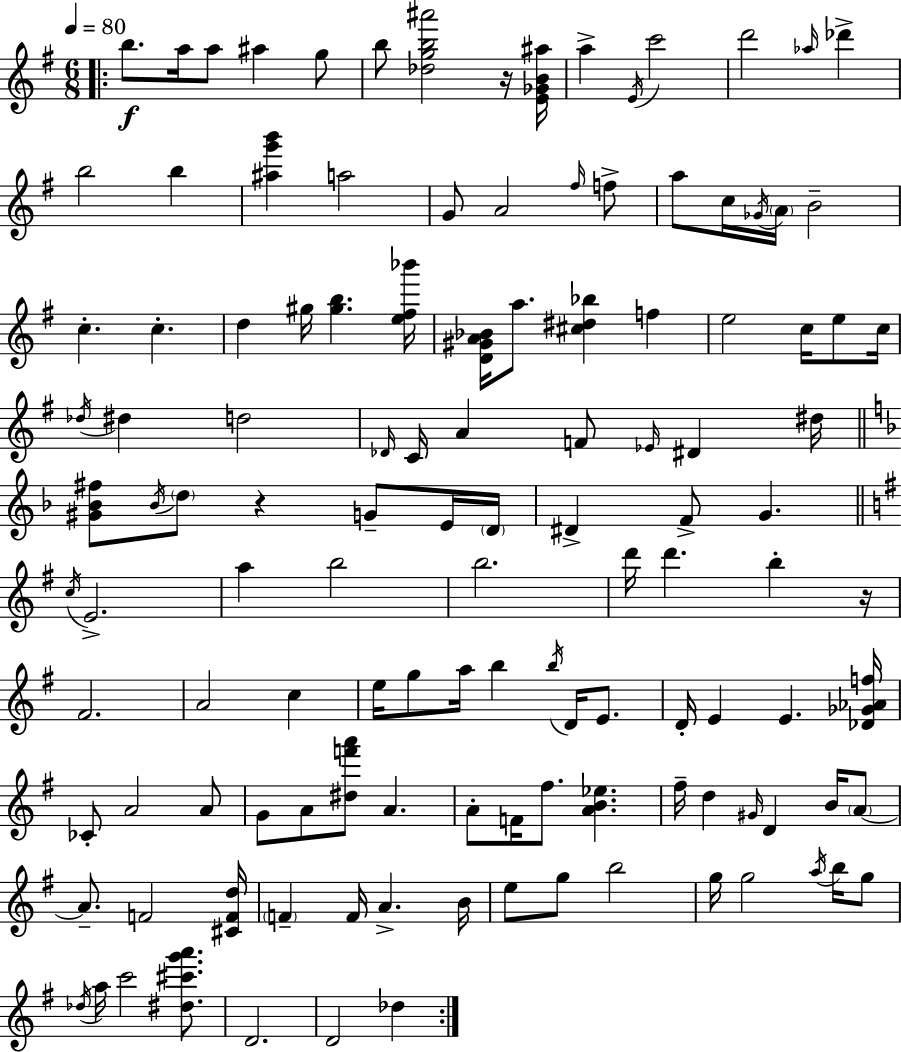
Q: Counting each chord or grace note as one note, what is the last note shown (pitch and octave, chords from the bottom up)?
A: Db5